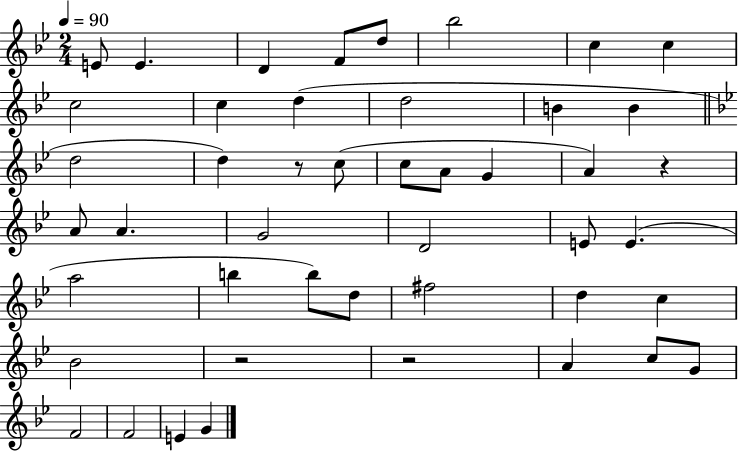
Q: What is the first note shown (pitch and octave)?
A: E4